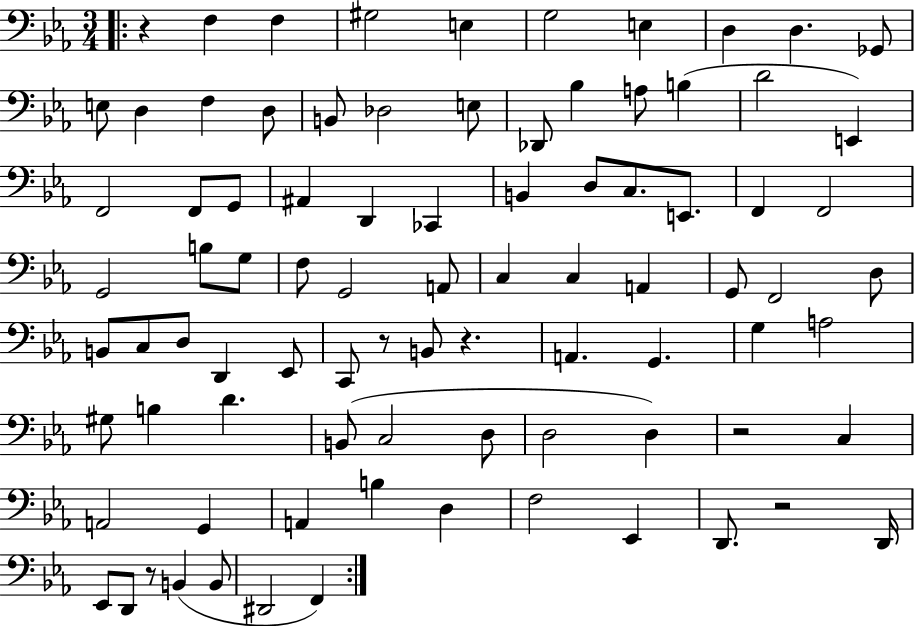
{
  \clef bass
  \numericTimeSignature
  \time 3/4
  \key ees \major
  \repeat volta 2 { \bar ".|:" r4 f4 f4 | gis2 e4 | g2 e4 | d4 d4. ges,8 | \break e8 d4 f4 d8 | b,8 des2 e8 | des,8 bes4 a8 b4( | d'2 e,4) | \break f,2 f,8 g,8 | ais,4 d,4 ces,4 | b,4 d8 c8. e,8. | f,4 f,2 | \break g,2 b8 g8 | f8 g,2 a,8 | c4 c4 a,4 | g,8 f,2 d8 | \break b,8 c8 d8 d,4 ees,8 | c,8 r8 b,8 r4. | a,4. g,4. | g4 a2 | \break gis8 b4 d'4. | b,8( c2 d8 | d2 d4) | r2 c4 | \break a,2 g,4 | a,4 b4 d4 | f2 ees,4 | d,8. r2 d,16 | \break ees,8 d,8 r8 b,4( b,8 | dis,2 f,4) | }
}